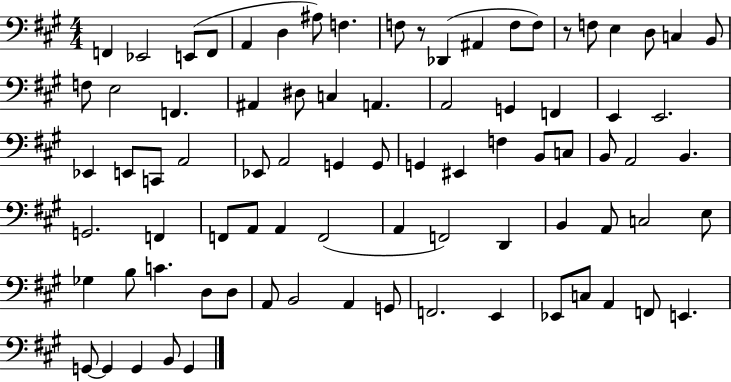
F2/q Eb2/h E2/e F2/e A2/q D3/q A#3/e F3/q. F3/e R/e Db2/q A#2/q F3/e F3/e R/e F3/e E3/q D3/e C3/q B2/e F3/e E3/h F2/q. A#2/q D#3/e C3/q A2/q. A2/h G2/q F2/q E2/q E2/h. Eb2/q E2/e C2/e A2/h Eb2/e A2/h G2/q G2/e G2/q E#2/q F3/q B2/e C3/e B2/e A2/h B2/q. G2/h. F2/q F2/e A2/e A2/q F2/h A2/q F2/h D2/q B2/q A2/e C3/h E3/e Gb3/q B3/e C4/q. D3/e D3/e A2/e B2/h A2/q G2/e F2/h. E2/q Eb2/e C3/e A2/q F2/e E2/q. G2/e G2/q G2/q B2/e G2/q